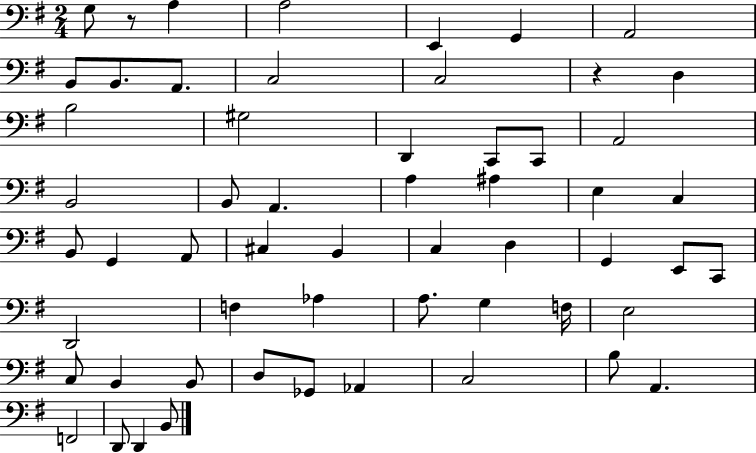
{
  \clef bass
  \numericTimeSignature
  \time 2/4
  \key g \major
  g8 r8 a4 | a2 | e,4 g,4 | a,2 | \break b,8 b,8. a,8. | c2 | c2 | r4 d4 | \break b2 | gis2 | d,4 c,8 c,8 | a,2 | \break b,2 | b,8 a,4. | a4 ais4 | e4 c4 | \break b,8 g,4 a,8 | cis4 b,4 | c4 d4 | g,4 e,8 c,8 | \break d,2 | f4 aes4 | a8. g4 f16 | e2 | \break c8 b,4 b,8 | d8 ges,8 aes,4 | c2 | b8 a,4. | \break f,2 | d,8 d,4 b,8 | \bar "|."
}